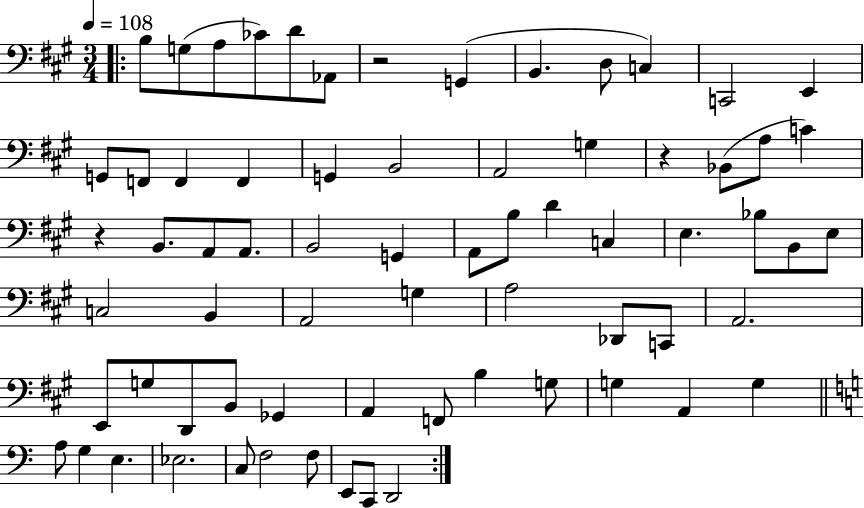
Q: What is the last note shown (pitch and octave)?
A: D2